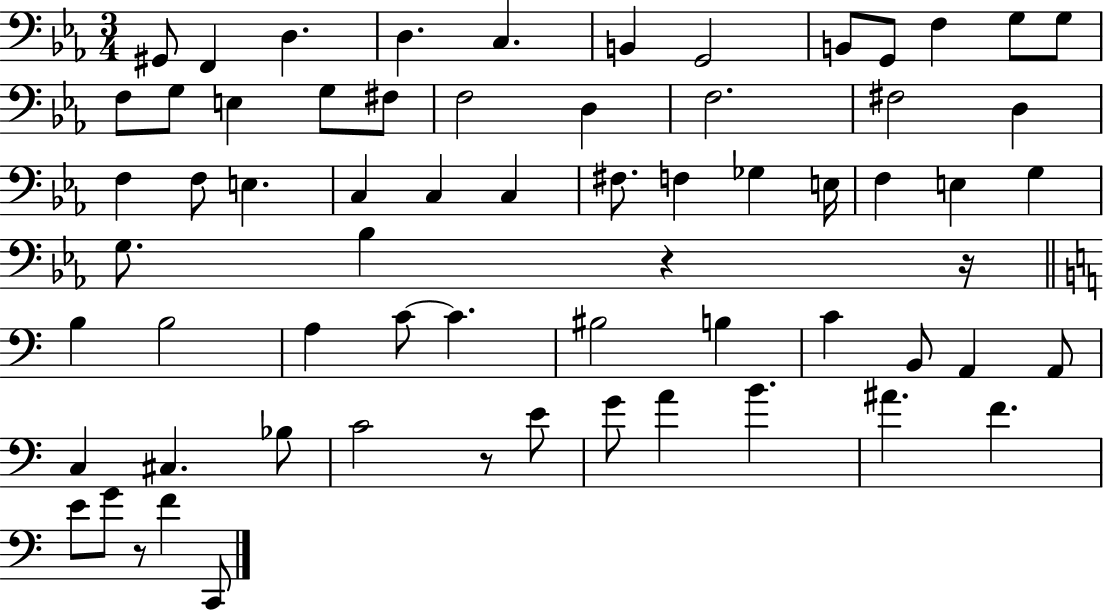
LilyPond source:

{
  \clef bass
  \numericTimeSignature
  \time 3/4
  \key ees \major
  gis,8 f,4 d4. | d4. c4. | b,4 g,2 | b,8 g,8 f4 g8 g8 | \break f8 g8 e4 g8 fis8 | f2 d4 | f2. | fis2 d4 | \break f4 f8 e4. | c4 c4 c4 | fis8. f4 ges4 e16 | f4 e4 g4 | \break g8. bes4 r4 r16 | \bar "||" \break \key a \minor b4 b2 | a4 c'8~ c'4. | bis2 b4 | c'4 b,8 a,4 a,8 | \break c4 cis4. bes8 | c'2 r8 e'8 | g'8 a'4 b'4. | ais'4. f'4. | \break e'8 g'8 r8 f'4 c,8 | \bar "|."
}